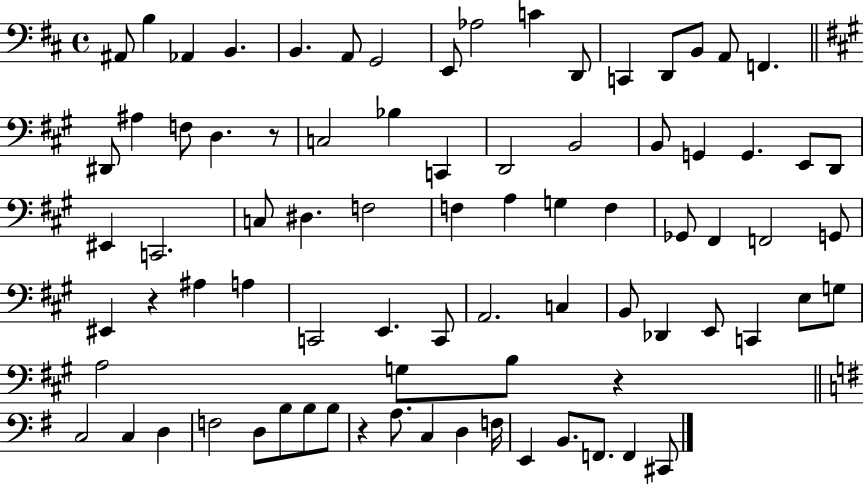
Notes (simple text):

A#2/e B3/q Ab2/q B2/q. B2/q. A2/e G2/h E2/e Ab3/h C4/q D2/e C2/q D2/e B2/e A2/e F2/q. D#2/e A#3/q F3/e D3/q. R/e C3/h Bb3/q C2/q D2/h B2/h B2/e G2/q G2/q. E2/e D2/e E#2/q C2/h. C3/e D#3/q. F3/h F3/q A3/q G3/q F3/q Gb2/e F#2/q F2/h G2/e E#2/q R/q A#3/q A3/q C2/h E2/q. C2/e A2/h. C3/q B2/e Db2/q E2/e C2/q E3/e G3/e A3/h G3/e B3/e R/q C3/h C3/q D3/q F3/h D3/e B3/e B3/e B3/e R/q A3/e. C3/q D3/q F3/s E2/q B2/e. F2/e. F2/q C#2/e